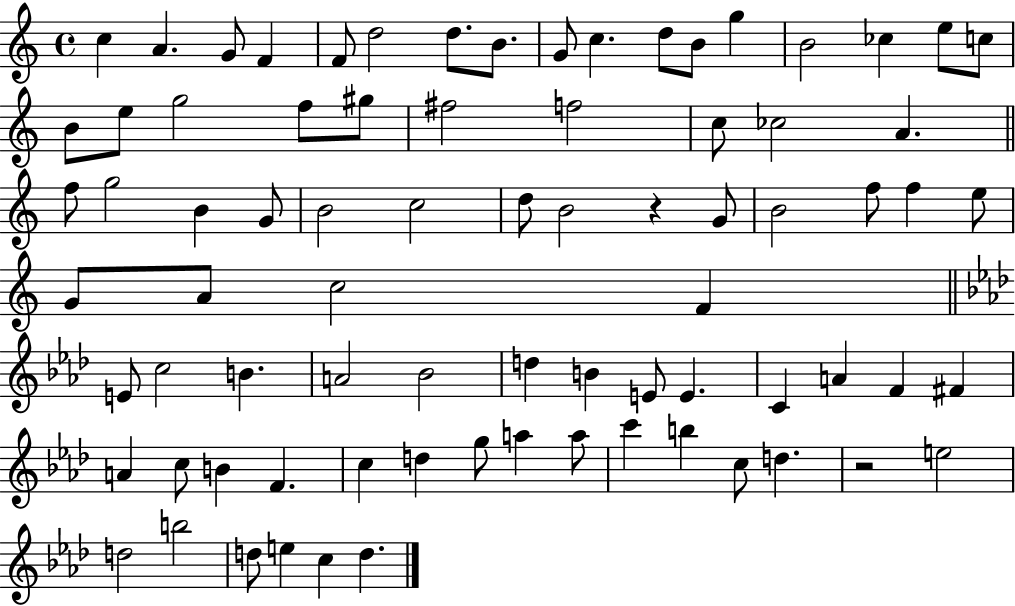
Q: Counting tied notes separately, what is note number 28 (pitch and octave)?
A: F5